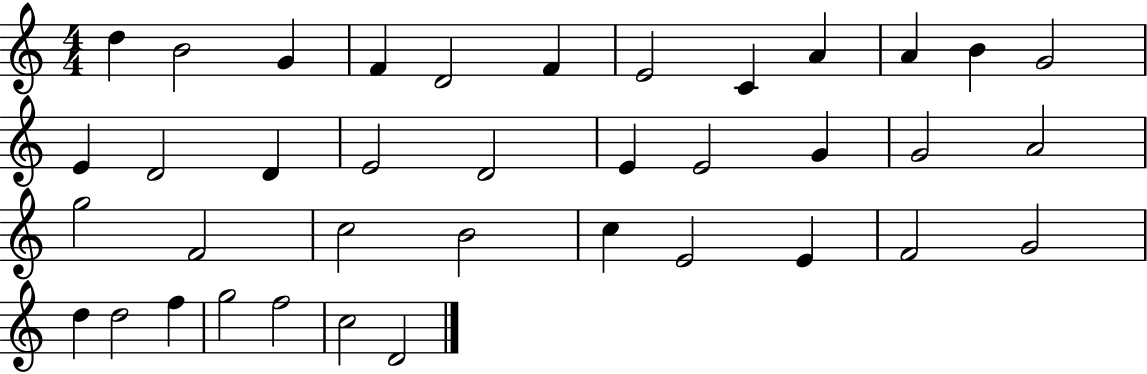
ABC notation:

X:1
T:
M:4/4
L:1/8
K:C
d2 B4 G2 | F2 D4 F2 | E4 C2 A2 | A2 B2 G4 |
E2 D4 D2 | E4 D4 | E2 E4 G2 | G4 A4 |
g4 F4 | c4 B4 | c2 E4 E2 | F4 G4 |
d2 d4 f2 | g4 f4 | c4 D4 |]